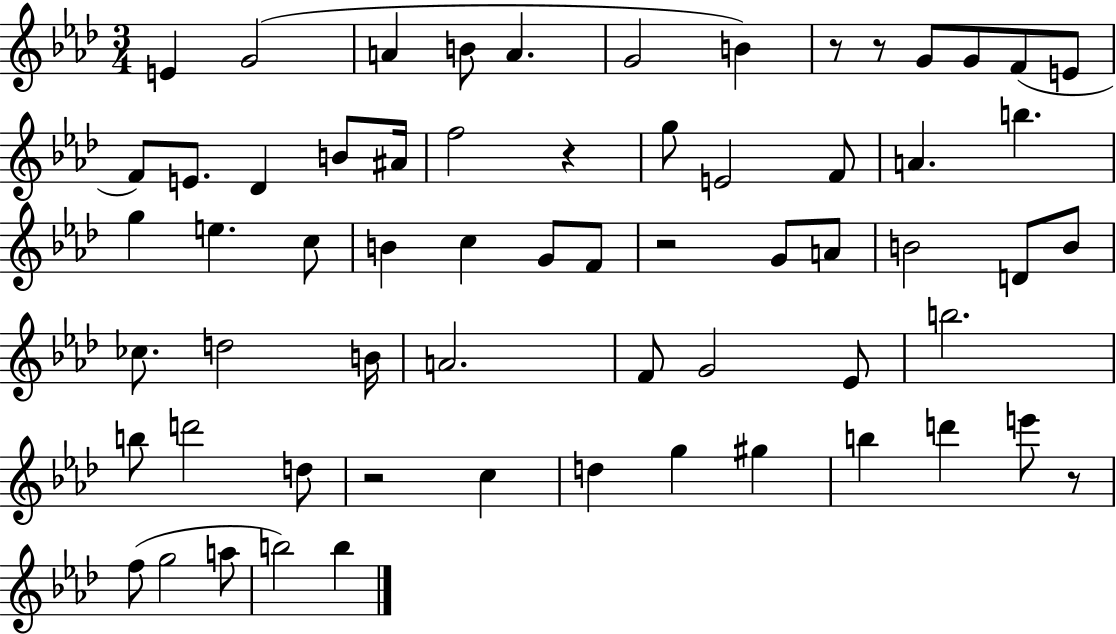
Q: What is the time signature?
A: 3/4